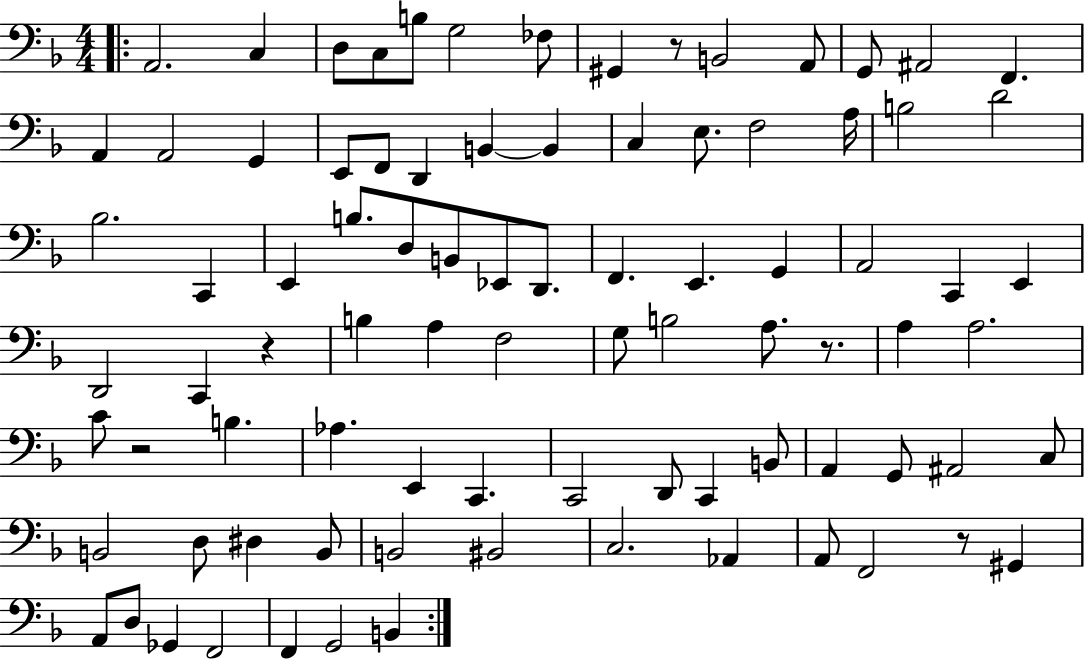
{
  \clef bass
  \numericTimeSignature
  \time 4/4
  \key f \major
  \repeat volta 2 { \bar ".|:" a,2. c4 | d8 c8 b8 g2 fes8 | gis,4 r8 b,2 a,8 | g,8 ais,2 f,4. | \break a,4 a,2 g,4 | e,8 f,8 d,4 b,4~ b,4 | c4 e8. f2 a16 | b2 d'2 | \break bes2. c,4 | e,4 b8. d8 b,8 ees,8 d,8. | f,4. e,4. g,4 | a,2 c,4 e,4 | \break d,2 c,4 r4 | b4 a4 f2 | g8 b2 a8. r8. | a4 a2. | \break c'8 r2 b4. | aes4. e,4 c,4. | c,2 d,8 c,4 b,8 | a,4 g,8 ais,2 c8 | \break b,2 d8 dis4 b,8 | b,2 bis,2 | c2. aes,4 | a,8 f,2 r8 gis,4 | \break a,8 d8 ges,4 f,2 | f,4 g,2 b,4 | }
}